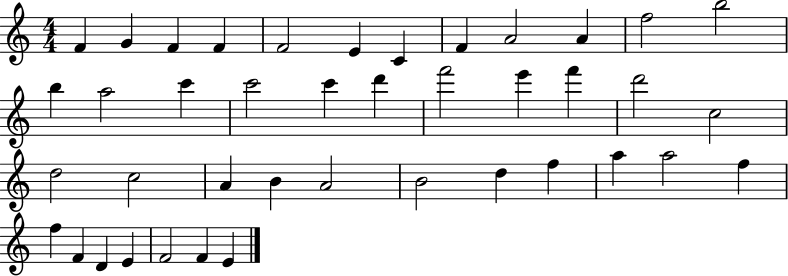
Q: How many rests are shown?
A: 0